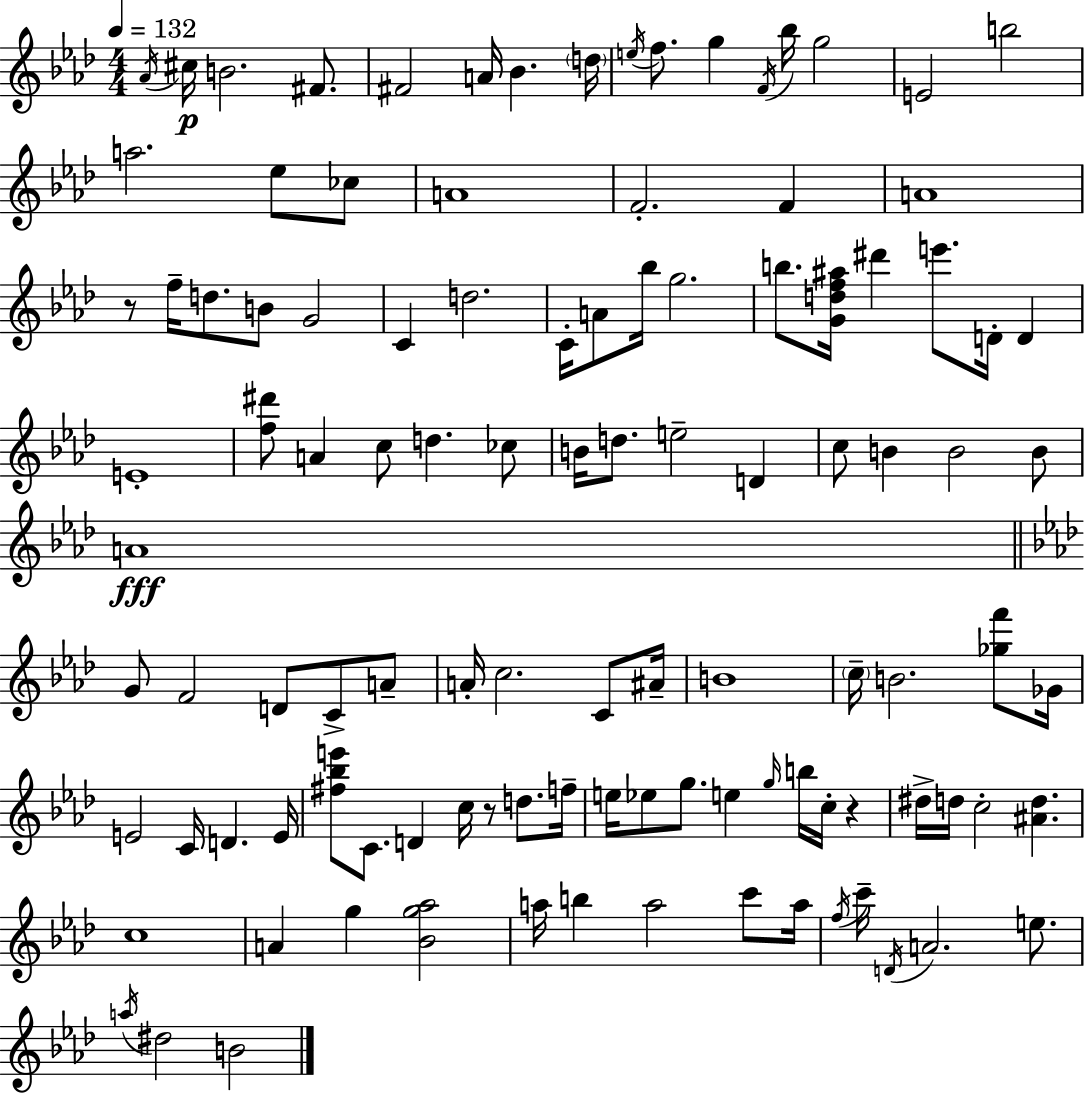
X:1
T:
M:4/4
L:1/8
Q:1/4=132
K:Fm
{/A/2} !p!^c/2 =B6 ^F3/2 | ^F4 =A/2 B3 =d/2 | {/=e/2} f3/2 g2 {/F/2} b/2 g4 | =E4 =b4 |
=a6 e _c | =A8 | .F6 F2 | =A8 |
z !tenuto!f/2 =d3/2 =B G4 | C2 =d6 | .C/2 =A b/2 g6 | =b3/2 [G=df^a]/2 ^d'2 =e'3/2 .=D/2 =D2 |
.=E8 | [f^d'] =A2 c =d3 _c | =B/2 =d3/2 !tenuto!=e4 =D2 | c =B2 =B4 =B |
!fff!=A8 ||
K:Fm
G F4 =D !accent!C !tenuto!=A | .=A/2 c6 C !tenuto!^A/2 | =B8 | !tenuto!c/2 =B6 [_gf'] _G/2 |
=E4 C/2 =D3 =E/2 | [^fb=e'] C3/2 =D2 c/2 z =d3/2 !tenuto!=f/2 | =e/2 _e g3/2 =e2 {g/2} =b/2 .c/2 z2 | !accent!^d/2 =d/2 .c4 [^A=d]3 |
c8 | =A2 g2 [Bg_a]4 | =a/2 =b2 =a4 c' =a/2 | {/f/2} !tenuto!c'/2 {/=D/2} =A6 =e3/2 |
{/=a/2} ^d4 =B4 |]